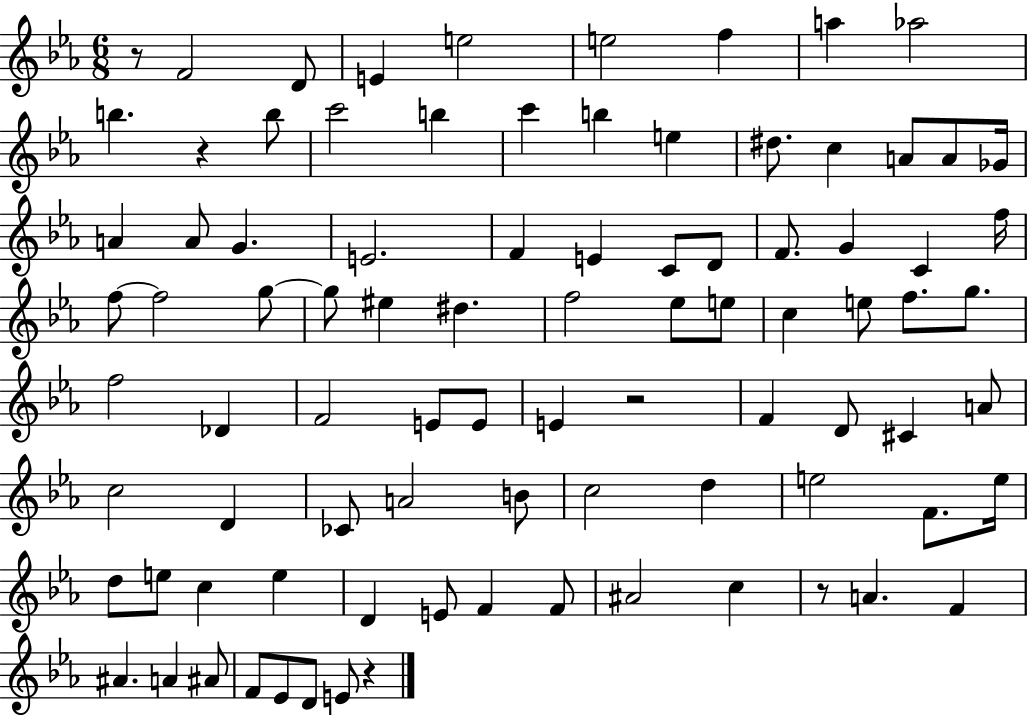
X:1
T:
M:6/8
L:1/8
K:Eb
z F4 D | =E2 =e4 | =e4 f2 | =a2 _a4 |
=b3 z2 =b | c'4 =b2 | c'2 =b2 =e2 | ^d3/2 c2 =A =A _G/2 |
=A2 =A G3 | =E6 | F2 =E2 C D | F3/2 G2 C2 f/2 |
f- f4 g- | g ^e2 ^d3 | f4 e =e | c2 =e f3/2 g3/2 |
f4 _D2 | F4 =E =E | =E2 z4 | F2 D ^C2 =A |
c4 D2 | _C =A4 =B | c4 d2 | =e4 F3/2 =e/2 |
d =e c2 =e2 | D2 =E F2 F | ^A4 c2 | z =A3 F2 |
^A3 =A2 ^A | F E D =E z2 |]